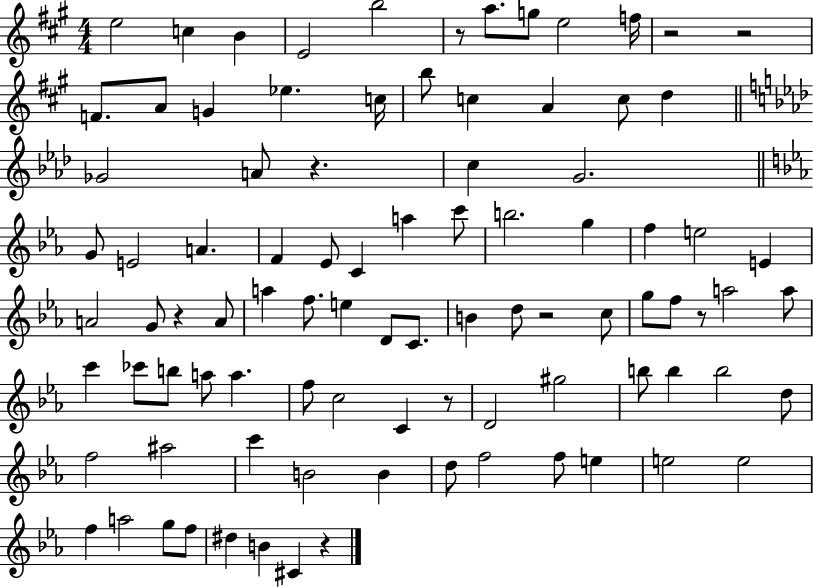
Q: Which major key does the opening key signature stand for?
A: A major